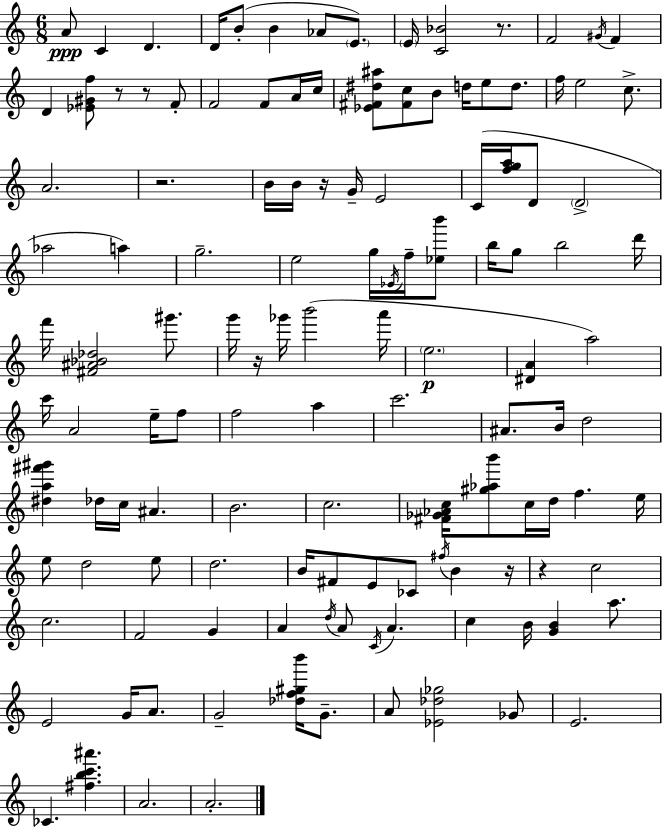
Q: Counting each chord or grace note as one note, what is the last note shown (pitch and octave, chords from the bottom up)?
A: A4